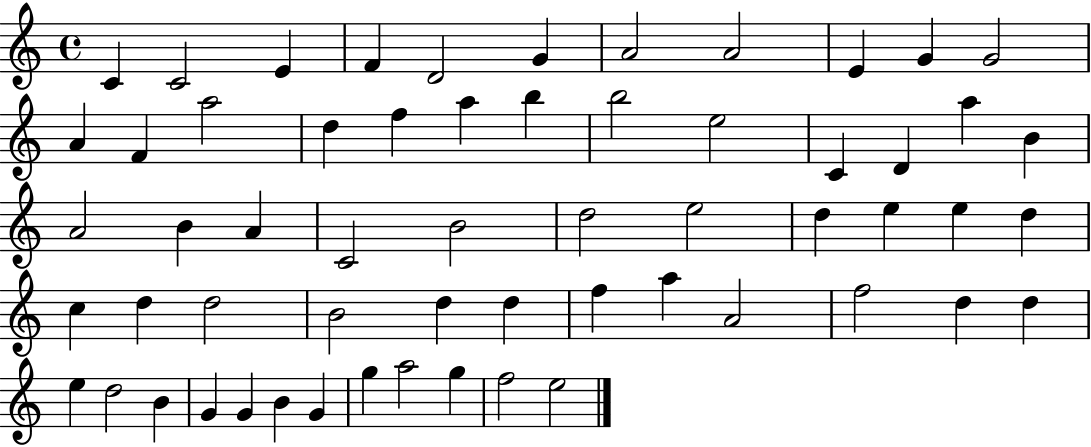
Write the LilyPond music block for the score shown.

{
  \clef treble
  \time 4/4
  \defaultTimeSignature
  \key c \major
  c'4 c'2 e'4 | f'4 d'2 g'4 | a'2 a'2 | e'4 g'4 g'2 | \break a'4 f'4 a''2 | d''4 f''4 a''4 b''4 | b''2 e''2 | c'4 d'4 a''4 b'4 | \break a'2 b'4 a'4 | c'2 b'2 | d''2 e''2 | d''4 e''4 e''4 d''4 | \break c''4 d''4 d''2 | b'2 d''4 d''4 | f''4 a''4 a'2 | f''2 d''4 d''4 | \break e''4 d''2 b'4 | g'4 g'4 b'4 g'4 | g''4 a''2 g''4 | f''2 e''2 | \break \bar "|."
}